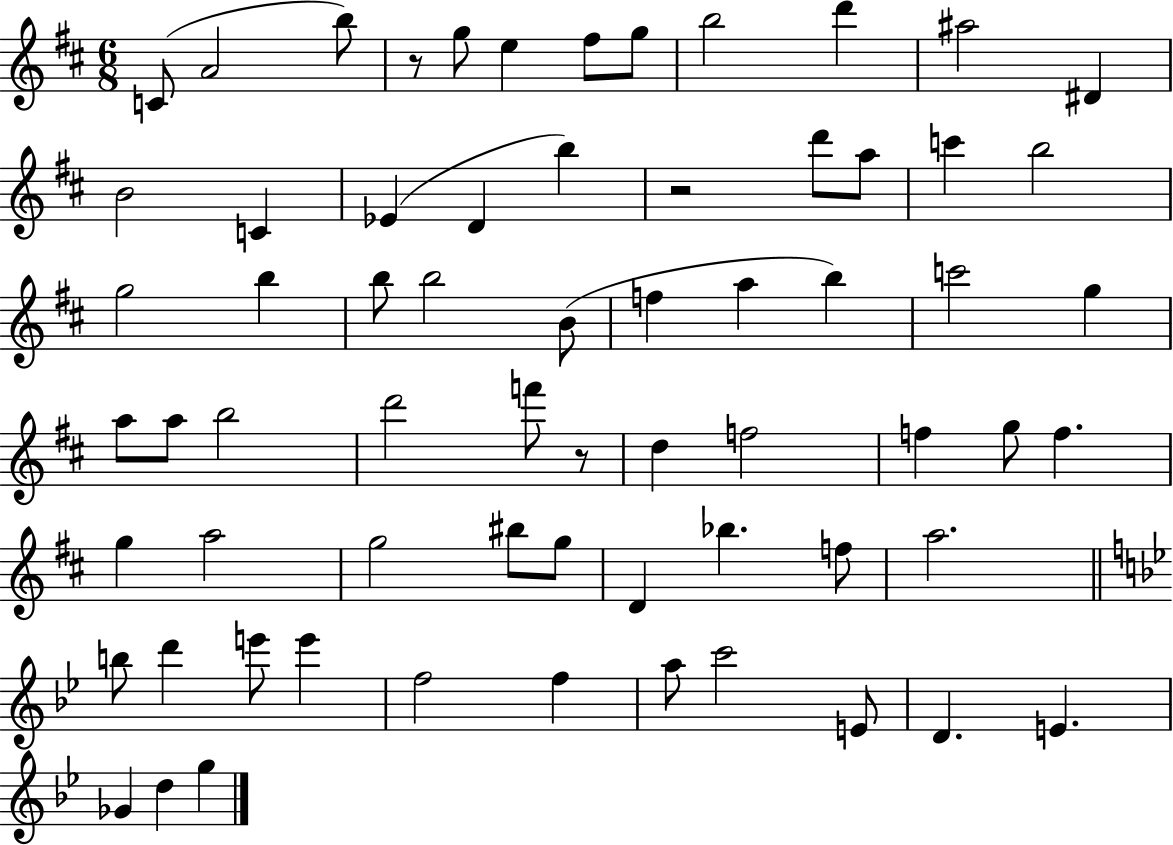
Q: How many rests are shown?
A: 3